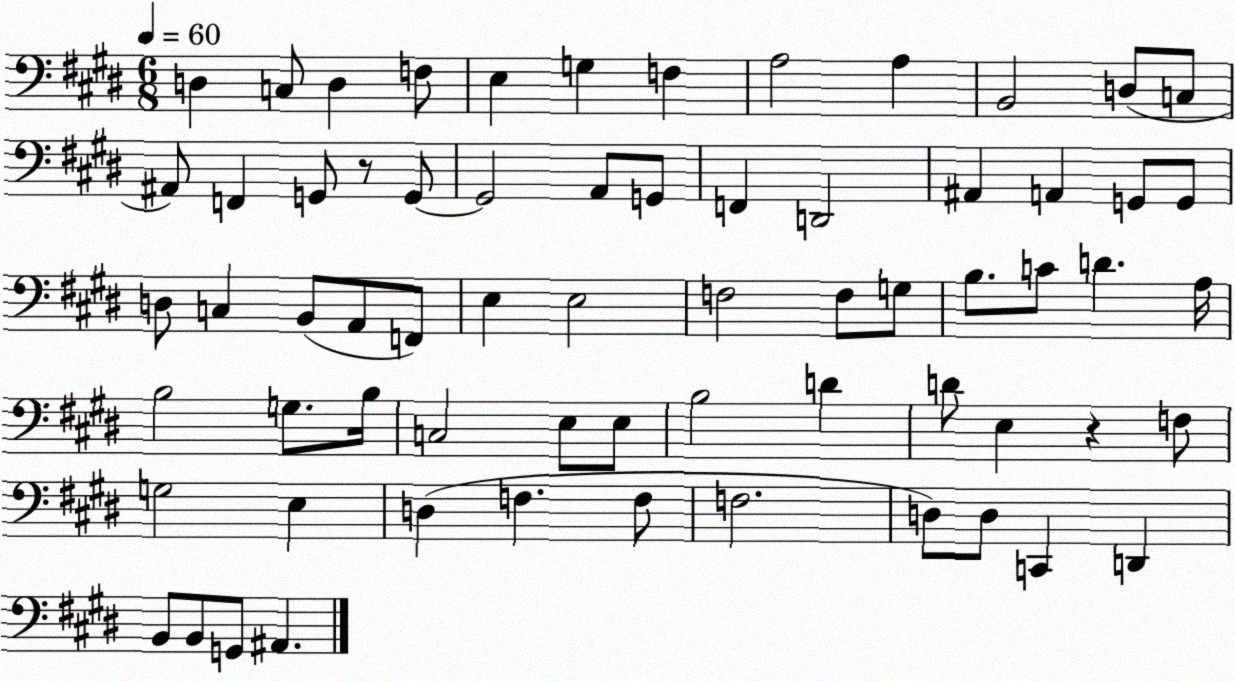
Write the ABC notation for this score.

X:1
T:
M:6/8
L:1/8
Q:1/4=60
K:E clef=bass
=D,2 =C, =D,2 =F, | E,2 =G,2 =F,2 | A,4 A,2 | B,,4 (=D, =C, |
^A,,) =F,,2 =G,, z =G,,- | =G,,4 A,, =G,, | =F,,2 =D,,4 | ^A,,2 =A,,2 =G,, =G,, |
=D, =C,2 (B,, A,, =F,,) | E,2 E,4 | =F,4 =F, =G, | B,3/2 =C =D3 A,/2 |
B,4 =G,3/2 B,/2 | =C,4 E, E, | B,4 =D2 | =D E,2 z2 =F, |
=G,4 E,2 | (=D,2 =F,3 =F, | =F,6 | =D,) =D, =C,,2 =D,,2 |
B,, B,, =G,, ^A,,3 |]